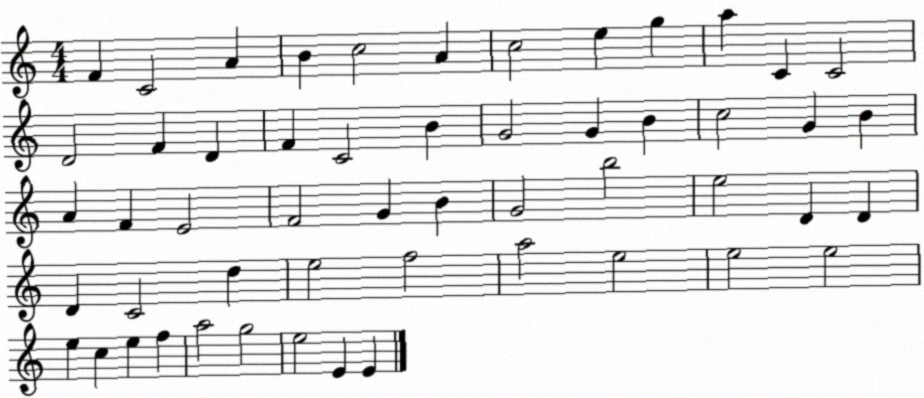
X:1
T:
M:4/4
L:1/8
K:C
F2 C4 A2 | B2 c4 A2 | c4 e2 g2 | a2 C2 C4 |
D4 F2 D2 | F2 C4 B2 | G4 G2 B2 | c4 G2 B2 |
A2 F2 E4 | F4 G2 B2 | G4 b4 | e4 D2 D2 |
D2 C4 d2 | e4 f4 | a4 e4 | e4 e4 |
e2 c2 e2 f2 | a4 g4 | e4 E2 E2 |]